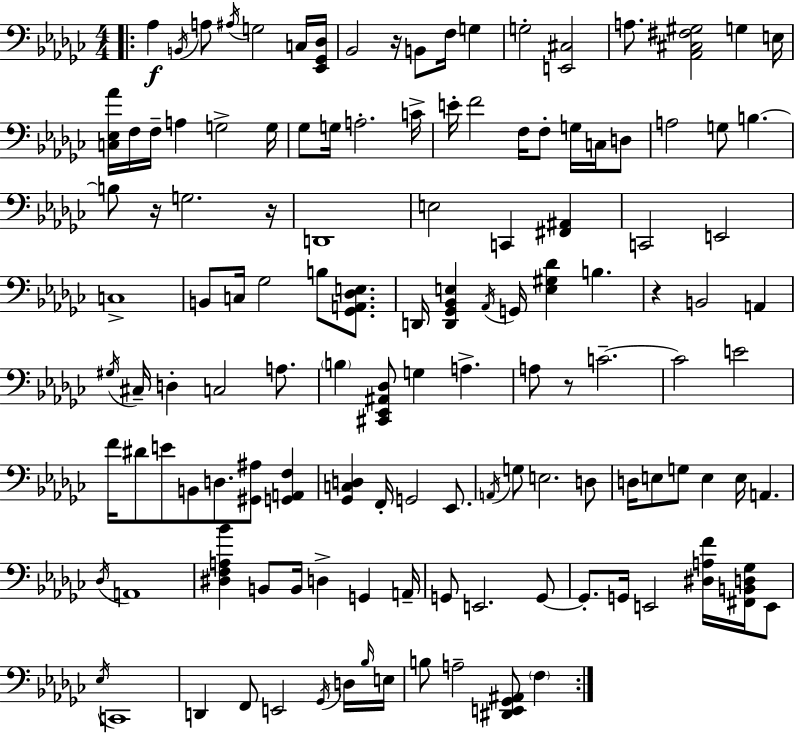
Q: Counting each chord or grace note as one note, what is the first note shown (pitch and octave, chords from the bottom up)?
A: Ab3